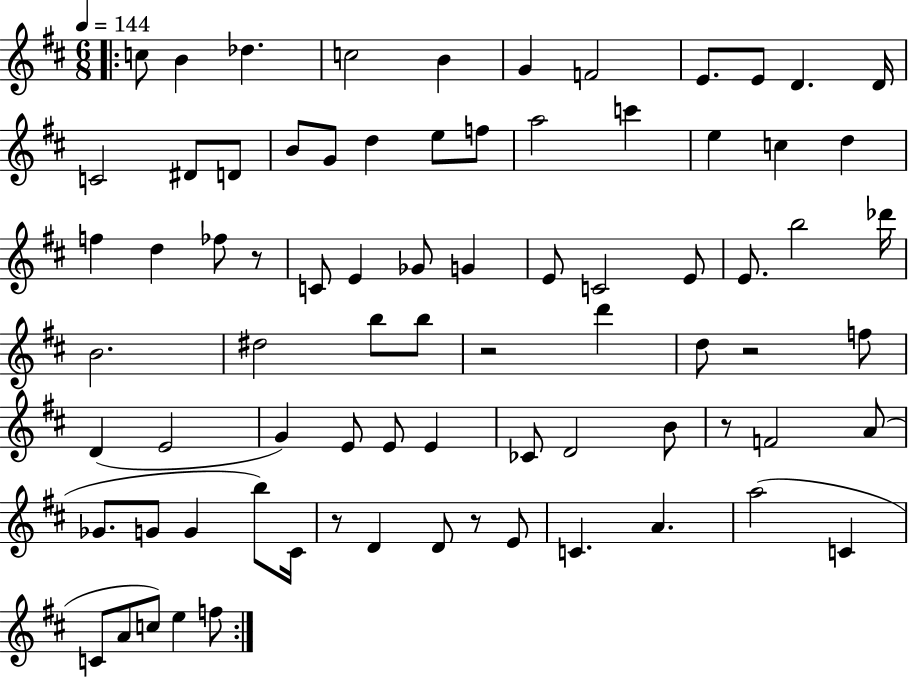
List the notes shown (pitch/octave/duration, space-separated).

C5/e B4/q Db5/q. C5/h B4/q G4/q F4/h E4/e. E4/e D4/q. D4/s C4/h D#4/e D4/e B4/e G4/e D5/q E5/e F5/e A5/h C6/q E5/q C5/q D5/q F5/q D5/q Fb5/e R/e C4/e E4/q Gb4/e G4/q E4/e C4/h E4/e E4/e. B5/h Db6/s B4/h. D#5/h B5/e B5/e R/h D6/q D5/e R/h F5/e D4/q E4/h G4/q E4/e E4/e E4/q Cb4/e D4/h B4/e R/e F4/h A4/e Gb4/e. G4/e G4/q B5/e C#4/s R/e D4/q D4/e R/e E4/e C4/q. A4/q. A5/h C4/q C4/e A4/e C5/e E5/q F5/e